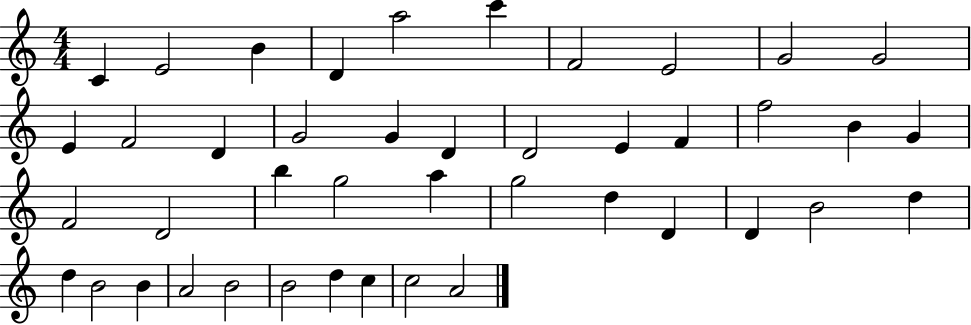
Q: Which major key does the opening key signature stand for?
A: C major